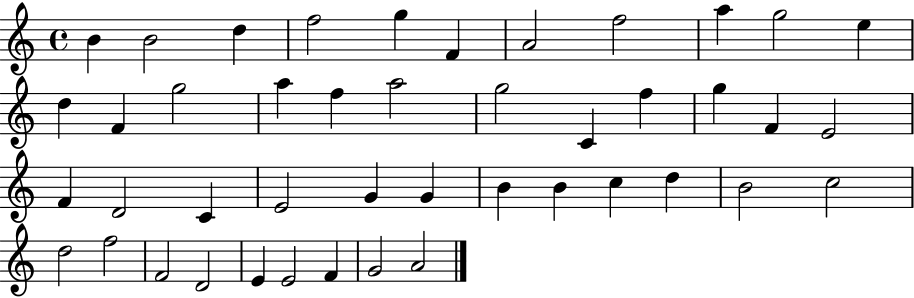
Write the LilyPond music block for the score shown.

{
  \clef treble
  \time 4/4
  \defaultTimeSignature
  \key c \major
  b'4 b'2 d''4 | f''2 g''4 f'4 | a'2 f''2 | a''4 g''2 e''4 | \break d''4 f'4 g''2 | a''4 f''4 a''2 | g''2 c'4 f''4 | g''4 f'4 e'2 | \break f'4 d'2 c'4 | e'2 g'4 g'4 | b'4 b'4 c''4 d''4 | b'2 c''2 | \break d''2 f''2 | f'2 d'2 | e'4 e'2 f'4 | g'2 a'2 | \break \bar "|."
}